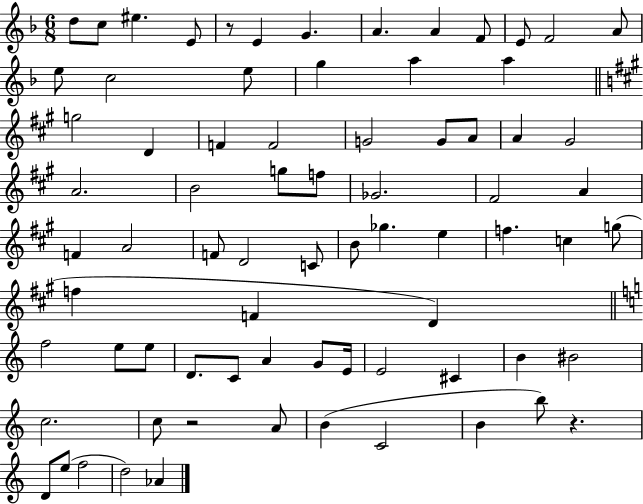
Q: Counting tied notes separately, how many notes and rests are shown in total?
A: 75